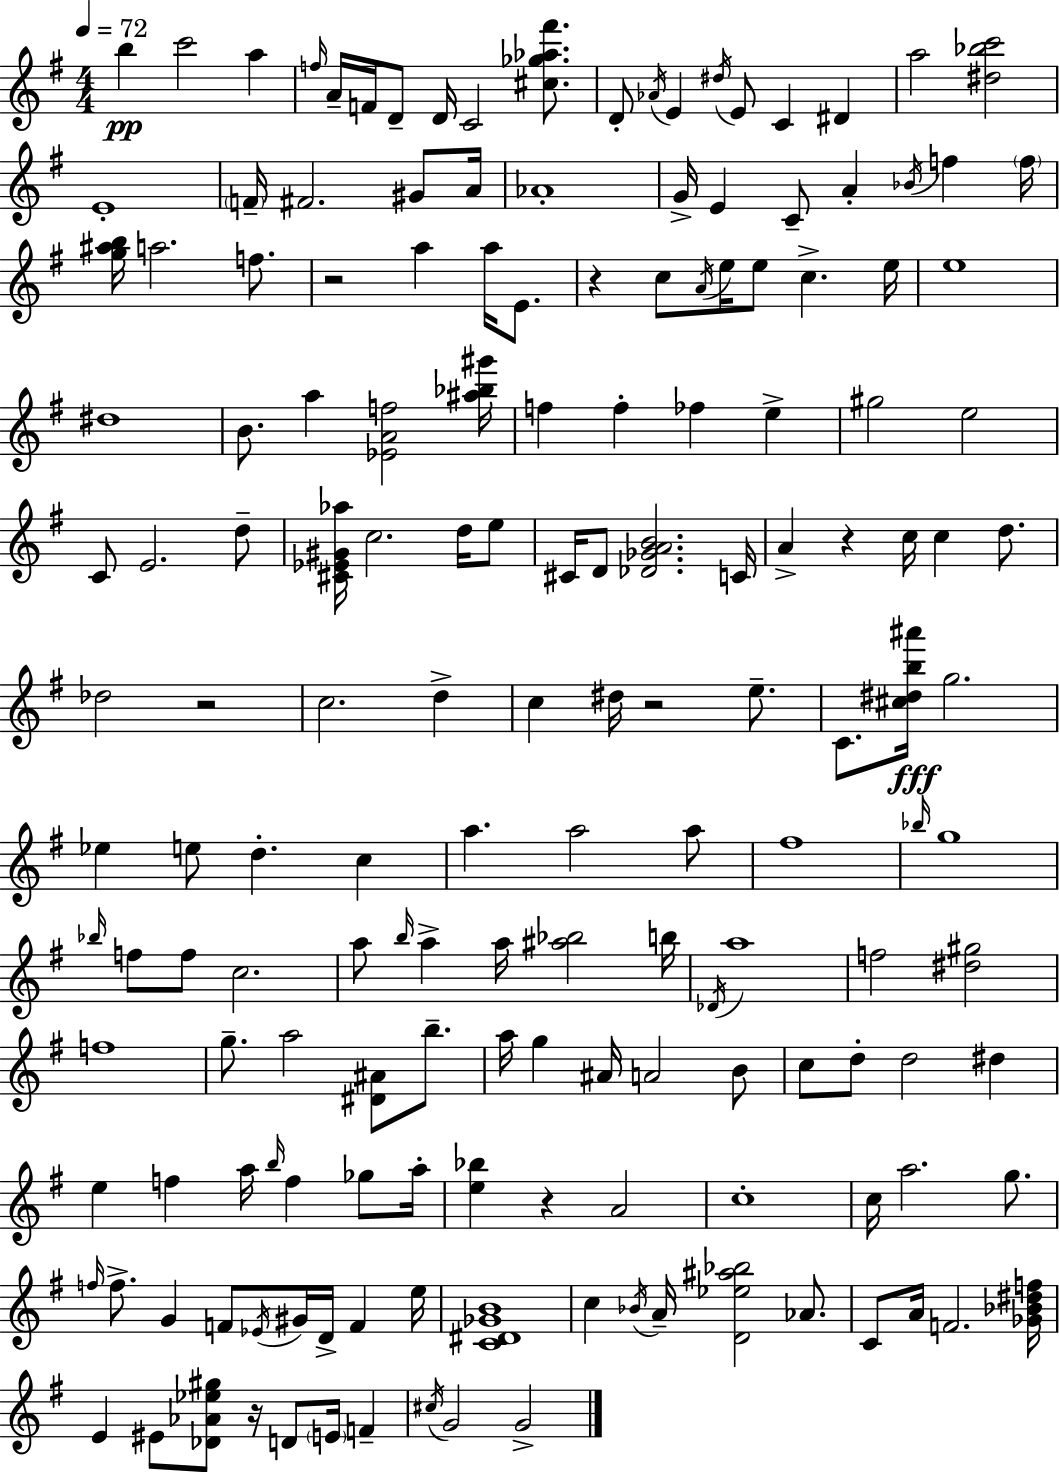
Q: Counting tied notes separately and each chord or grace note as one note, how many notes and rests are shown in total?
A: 166